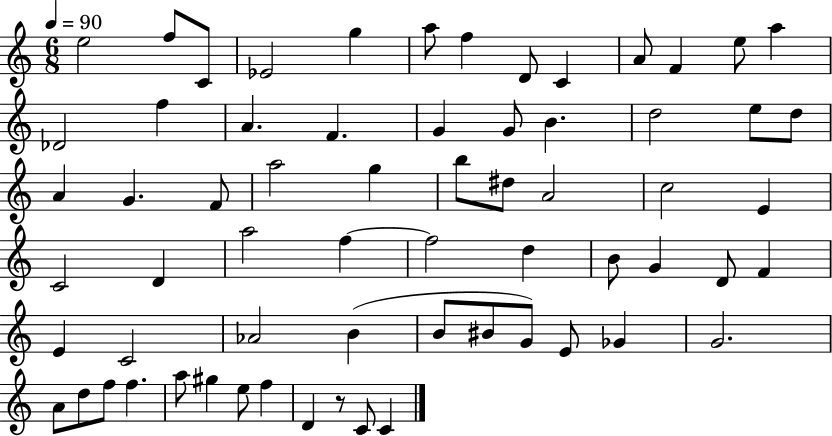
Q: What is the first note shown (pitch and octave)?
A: E5